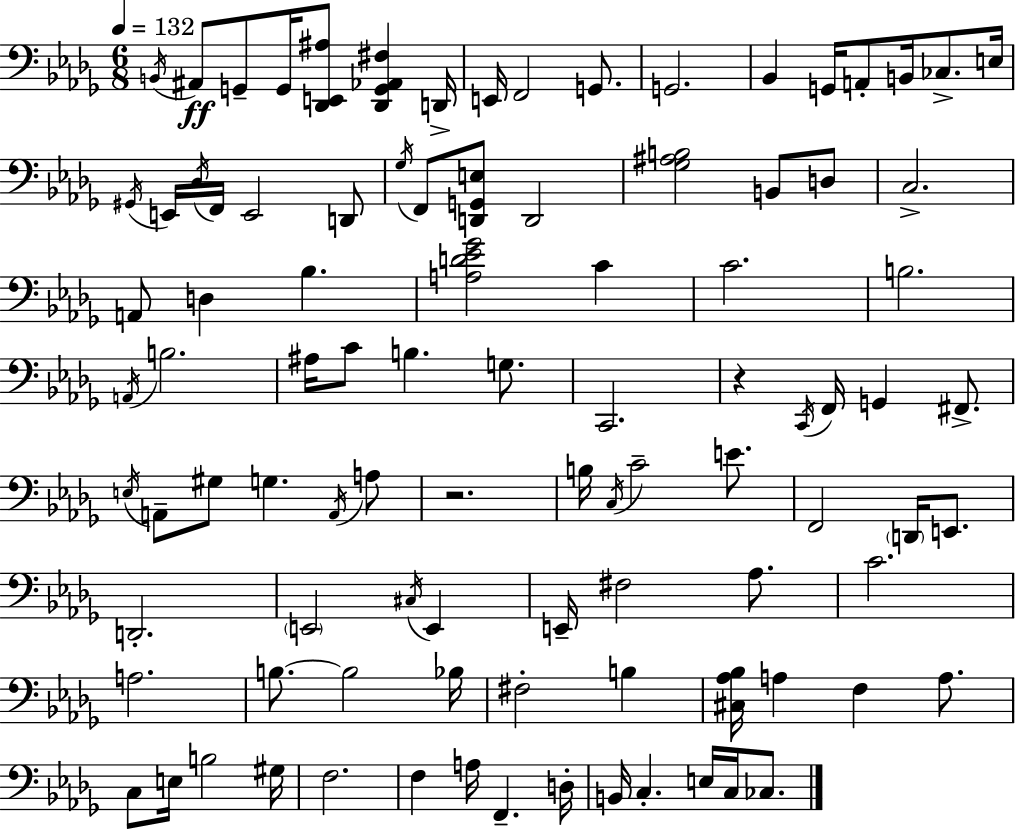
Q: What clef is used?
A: bass